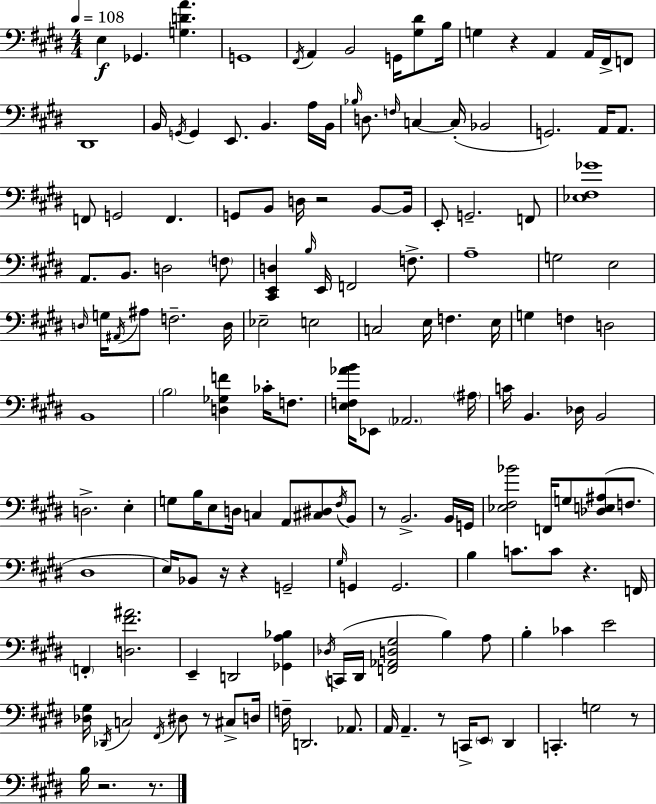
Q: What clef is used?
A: bass